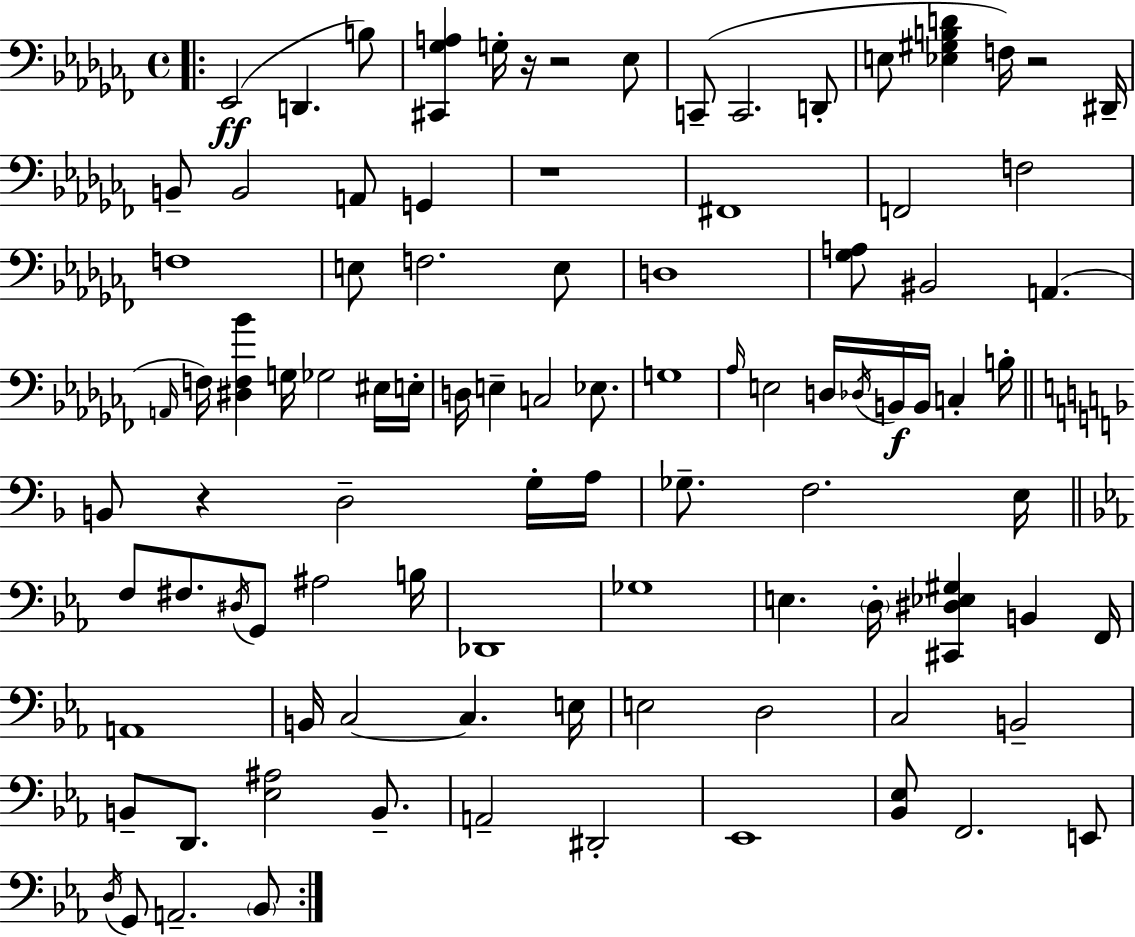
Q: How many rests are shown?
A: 5